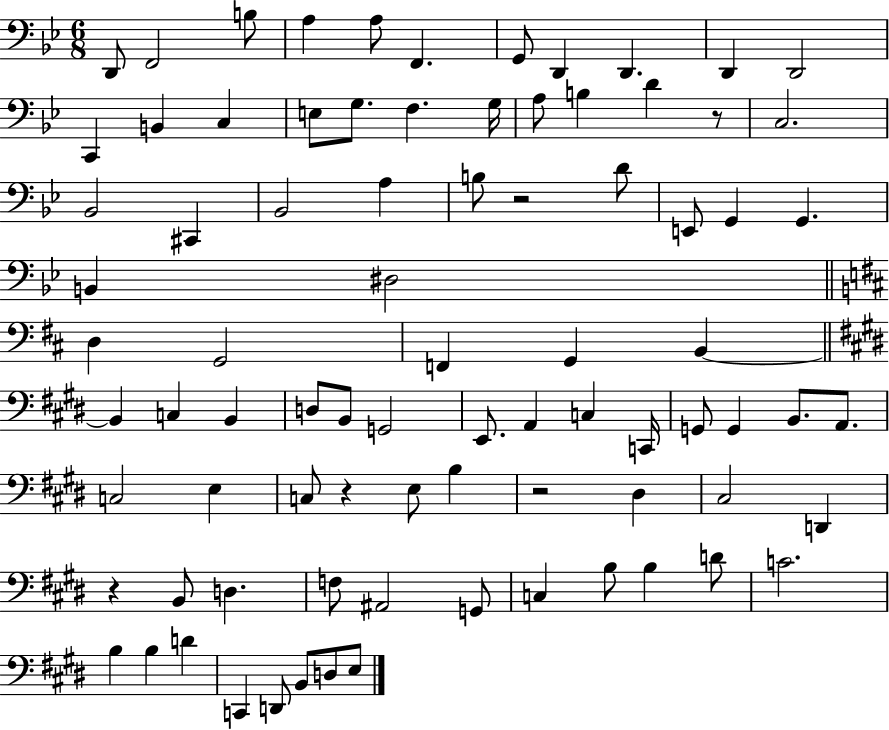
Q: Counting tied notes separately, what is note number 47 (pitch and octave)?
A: C3